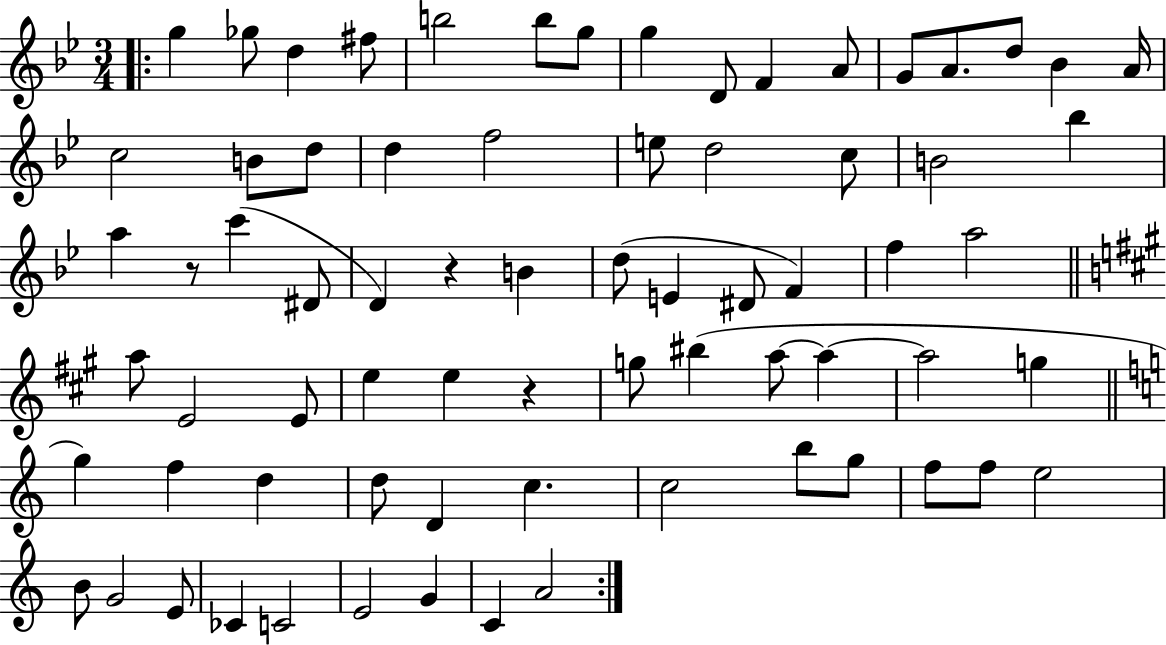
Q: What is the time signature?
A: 3/4